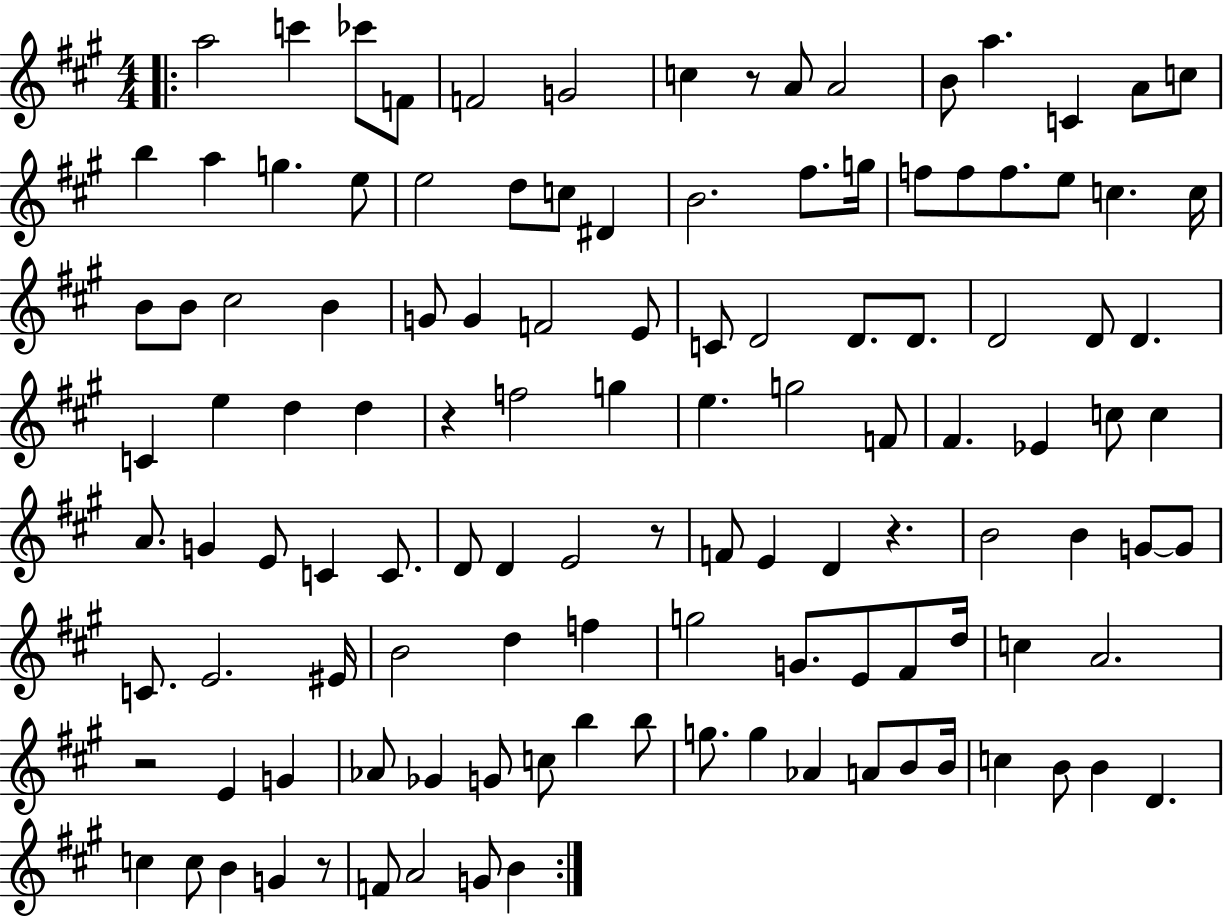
X:1
T:
M:4/4
L:1/8
K:A
|: a4 =c'2 _c' =F | =F4 =G4 | =c2 z A A4 | B a3 =C2 A =c |
b2 a2 =g3 e | e4 d =c ^D2 | B6 f3/2 =g/2 | =f =f =f3/2 e =c3 =c/2 |
B B c4 B2 | =G =G2 =F4 E | =C D4 D3/2 D3/2 | D4 D D3 |
=C2 e2 d2 d2 | z2 =f4 =g2 | e3 =g4 =F | F3 _E2 =c =c2 |
A3/2 =G2 E =C2 =C3/2 | D D2 E4 z | =F E2 D2 z3 | B4 B2 =G- =G |
=C3/2 E6 ^E/2 | B4 d2 =f2 | =g4 =G3/2 E F d/2 | =c2 A6 |
z4 E2 =G2 | _A _G2 =G =c b2 b | =g3/2 =g2 _A2 =A B B/2 | =c2 B B2 D3 |
=c2 =c B2 =G2 z | =F A4 =G B2 :|